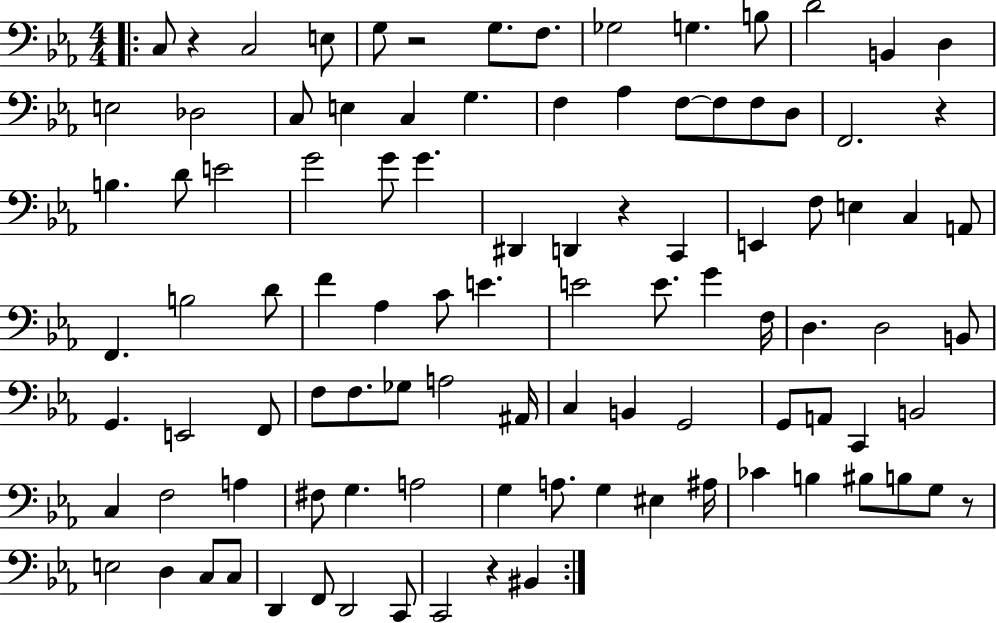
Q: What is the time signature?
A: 4/4